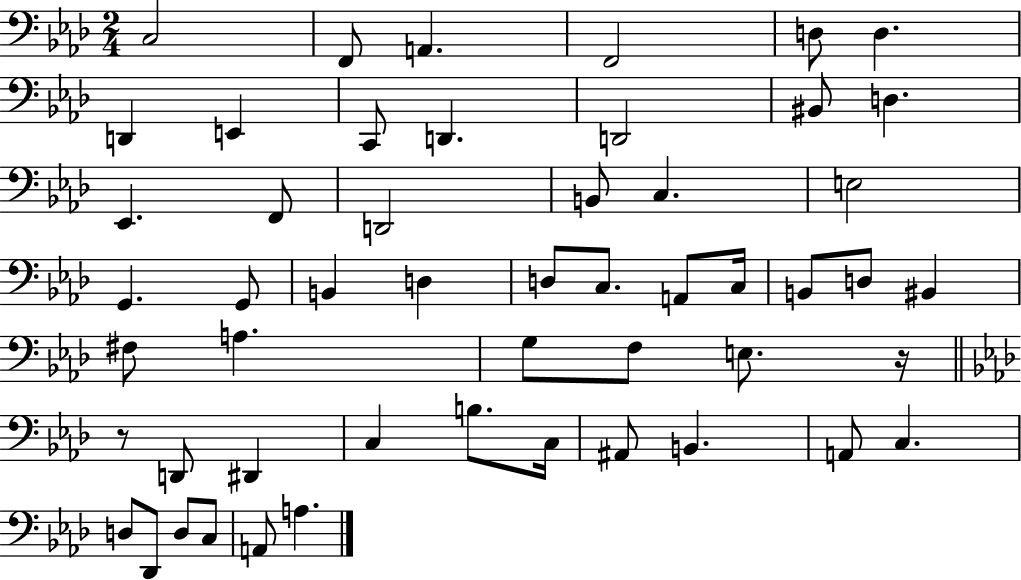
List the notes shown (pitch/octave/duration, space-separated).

C3/h F2/e A2/q. F2/h D3/e D3/q. D2/q E2/q C2/e D2/q. D2/h B#2/e D3/q. Eb2/q. F2/e D2/h B2/e C3/q. E3/h G2/q. G2/e B2/q D3/q D3/e C3/e. A2/e C3/s B2/e D3/e B#2/q F#3/e A3/q. G3/e F3/e E3/e. R/s R/e D2/e D#2/q C3/q B3/e. C3/s A#2/e B2/q. A2/e C3/q. D3/e Db2/e D3/e C3/e A2/e A3/q.